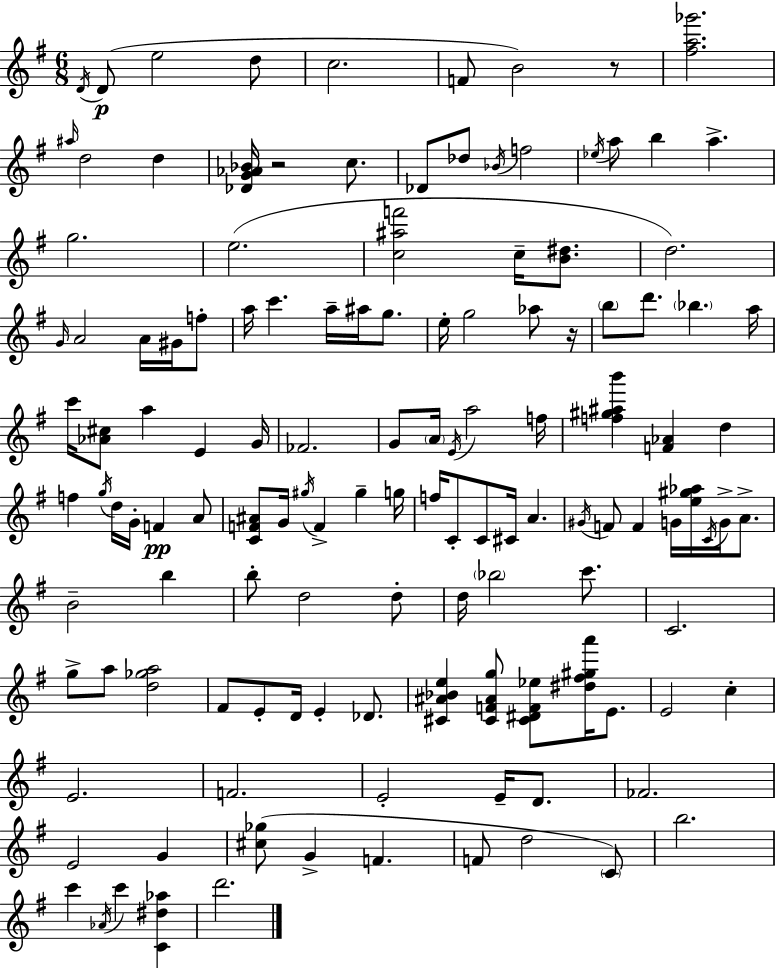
X:1
T:
M:6/8
L:1/8
K:Em
{/D/2} (!p!D e4 d | c6 | =F B4) z | [fa_g']6 |
{^a/2} d4 d2 | [_DG_A_B]/2 z4 c3/2 | _D _d {/_B/2} =f4 | {/_e/2} a b2 !accent!a3 |
g6 | (e6 | [c^a=f']4 !tenuto!c/2 [B^d]3/2 | d6) |
{G/2} A4 A/2 ^G/2 .=f | a/2 c'3 !tenuto!a/2 ^a/2 g3/2 | .e/2 g4 _a z/2 | b d'3/2 _b3 a/2 |
c'/2 [_A^c] =a2 E2 G/2 | _F6 | G A/2 {/E/2} a4 =f/2 | [=f^g^ab']2 [=F_A]2 d2 |
=f2 {/g/2} d/2 .G/2 !pp!=F2 A | [C=F^A] G/2 {/^g/2} !accent!=F2 !tenuto!^g2 =g/2 | =f/2 .C C ^C/2 A3 | {/^G/2} =F =F2 =G/2 [e^g_a]/2 {/C/2} !accent!=G/2 !accent!=A3/2 |
!tenuto!B4 b2 | .b d4 .d | d/2 _b4 c'3/2 | C6 |
!accent!g a [d_ga]4 | F .E D/2 .E2 _D3/2 | [^C^A_Be]2 [^C=F^Ag] [^C^D=F_e] [^d^f^g=a']/2 =E3/2 | E4 .c2 |
E6 | =F6 | .E4 !tenuto!E/2 D3/2 | _F6 |
E4 G2 | ([^c_g] !accent!=G2 =F3 | =F d4 C) | b6 |
c'2 {/_A/2} c'2 [C^d_a]2 | d'6 |]